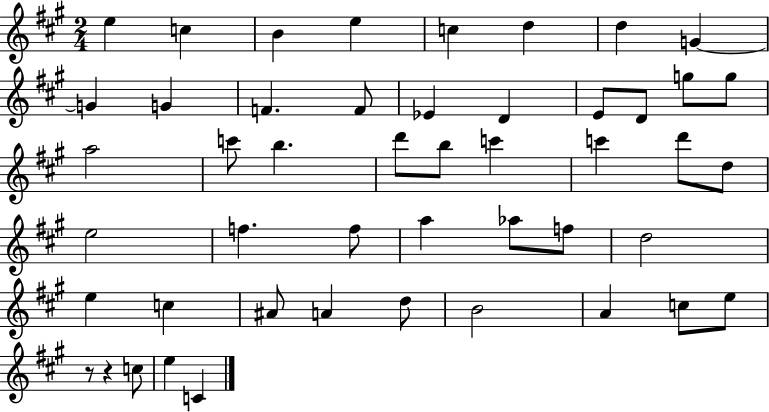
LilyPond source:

{
  \clef treble
  \numericTimeSignature
  \time 2/4
  \key a \major
  e''4 c''4 | b'4 e''4 | c''4 d''4 | d''4 g'4~ | \break g'4 g'4 | f'4. f'8 | ees'4 d'4 | e'8 d'8 g''8 g''8 | \break a''2 | c'''8 b''4. | d'''8 b''8 c'''4 | c'''4 d'''8 d''8 | \break e''2 | f''4. f''8 | a''4 aes''8 f''8 | d''2 | \break e''4 c''4 | ais'8 a'4 d''8 | b'2 | a'4 c''8 e''8 | \break r8 r4 c''8 | e''4 c'4 | \bar "|."
}